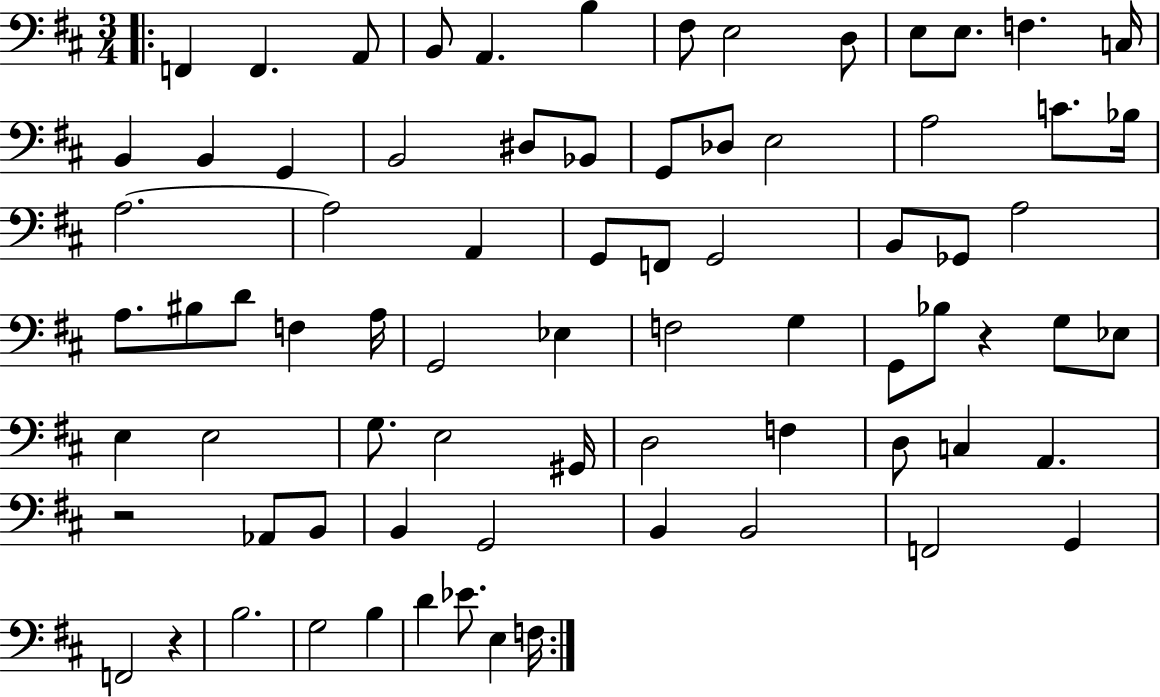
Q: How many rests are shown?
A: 3